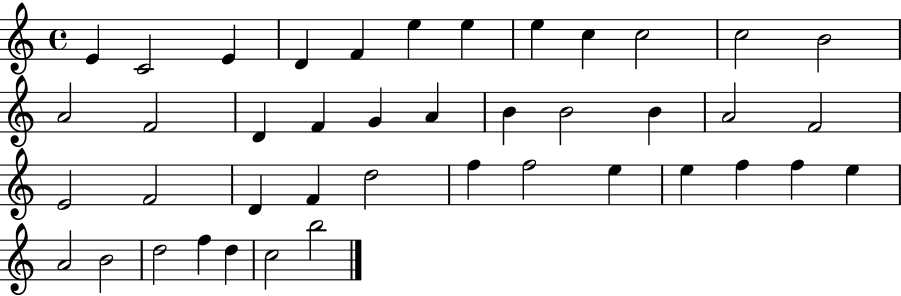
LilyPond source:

{
  \clef treble
  \time 4/4
  \defaultTimeSignature
  \key c \major
  e'4 c'2 e'4 | d'4 f'4 e''4 e''4 | e''4 c''4 c''2 | c''2 b'2 | \break a'2 f'2 | d'4 f'4 g'4 a'4 | b'4 b'2 b'4 | a'2 f'2 | \break e'2 f'2 | d'4 f'4 d''2 | f''4 f''2 e''4 | e''4 f''4 f''4 e''4 | \break a'2 b'2 | d''2 f''4 d''4 | c''2 b''2 | \bar "|."
}